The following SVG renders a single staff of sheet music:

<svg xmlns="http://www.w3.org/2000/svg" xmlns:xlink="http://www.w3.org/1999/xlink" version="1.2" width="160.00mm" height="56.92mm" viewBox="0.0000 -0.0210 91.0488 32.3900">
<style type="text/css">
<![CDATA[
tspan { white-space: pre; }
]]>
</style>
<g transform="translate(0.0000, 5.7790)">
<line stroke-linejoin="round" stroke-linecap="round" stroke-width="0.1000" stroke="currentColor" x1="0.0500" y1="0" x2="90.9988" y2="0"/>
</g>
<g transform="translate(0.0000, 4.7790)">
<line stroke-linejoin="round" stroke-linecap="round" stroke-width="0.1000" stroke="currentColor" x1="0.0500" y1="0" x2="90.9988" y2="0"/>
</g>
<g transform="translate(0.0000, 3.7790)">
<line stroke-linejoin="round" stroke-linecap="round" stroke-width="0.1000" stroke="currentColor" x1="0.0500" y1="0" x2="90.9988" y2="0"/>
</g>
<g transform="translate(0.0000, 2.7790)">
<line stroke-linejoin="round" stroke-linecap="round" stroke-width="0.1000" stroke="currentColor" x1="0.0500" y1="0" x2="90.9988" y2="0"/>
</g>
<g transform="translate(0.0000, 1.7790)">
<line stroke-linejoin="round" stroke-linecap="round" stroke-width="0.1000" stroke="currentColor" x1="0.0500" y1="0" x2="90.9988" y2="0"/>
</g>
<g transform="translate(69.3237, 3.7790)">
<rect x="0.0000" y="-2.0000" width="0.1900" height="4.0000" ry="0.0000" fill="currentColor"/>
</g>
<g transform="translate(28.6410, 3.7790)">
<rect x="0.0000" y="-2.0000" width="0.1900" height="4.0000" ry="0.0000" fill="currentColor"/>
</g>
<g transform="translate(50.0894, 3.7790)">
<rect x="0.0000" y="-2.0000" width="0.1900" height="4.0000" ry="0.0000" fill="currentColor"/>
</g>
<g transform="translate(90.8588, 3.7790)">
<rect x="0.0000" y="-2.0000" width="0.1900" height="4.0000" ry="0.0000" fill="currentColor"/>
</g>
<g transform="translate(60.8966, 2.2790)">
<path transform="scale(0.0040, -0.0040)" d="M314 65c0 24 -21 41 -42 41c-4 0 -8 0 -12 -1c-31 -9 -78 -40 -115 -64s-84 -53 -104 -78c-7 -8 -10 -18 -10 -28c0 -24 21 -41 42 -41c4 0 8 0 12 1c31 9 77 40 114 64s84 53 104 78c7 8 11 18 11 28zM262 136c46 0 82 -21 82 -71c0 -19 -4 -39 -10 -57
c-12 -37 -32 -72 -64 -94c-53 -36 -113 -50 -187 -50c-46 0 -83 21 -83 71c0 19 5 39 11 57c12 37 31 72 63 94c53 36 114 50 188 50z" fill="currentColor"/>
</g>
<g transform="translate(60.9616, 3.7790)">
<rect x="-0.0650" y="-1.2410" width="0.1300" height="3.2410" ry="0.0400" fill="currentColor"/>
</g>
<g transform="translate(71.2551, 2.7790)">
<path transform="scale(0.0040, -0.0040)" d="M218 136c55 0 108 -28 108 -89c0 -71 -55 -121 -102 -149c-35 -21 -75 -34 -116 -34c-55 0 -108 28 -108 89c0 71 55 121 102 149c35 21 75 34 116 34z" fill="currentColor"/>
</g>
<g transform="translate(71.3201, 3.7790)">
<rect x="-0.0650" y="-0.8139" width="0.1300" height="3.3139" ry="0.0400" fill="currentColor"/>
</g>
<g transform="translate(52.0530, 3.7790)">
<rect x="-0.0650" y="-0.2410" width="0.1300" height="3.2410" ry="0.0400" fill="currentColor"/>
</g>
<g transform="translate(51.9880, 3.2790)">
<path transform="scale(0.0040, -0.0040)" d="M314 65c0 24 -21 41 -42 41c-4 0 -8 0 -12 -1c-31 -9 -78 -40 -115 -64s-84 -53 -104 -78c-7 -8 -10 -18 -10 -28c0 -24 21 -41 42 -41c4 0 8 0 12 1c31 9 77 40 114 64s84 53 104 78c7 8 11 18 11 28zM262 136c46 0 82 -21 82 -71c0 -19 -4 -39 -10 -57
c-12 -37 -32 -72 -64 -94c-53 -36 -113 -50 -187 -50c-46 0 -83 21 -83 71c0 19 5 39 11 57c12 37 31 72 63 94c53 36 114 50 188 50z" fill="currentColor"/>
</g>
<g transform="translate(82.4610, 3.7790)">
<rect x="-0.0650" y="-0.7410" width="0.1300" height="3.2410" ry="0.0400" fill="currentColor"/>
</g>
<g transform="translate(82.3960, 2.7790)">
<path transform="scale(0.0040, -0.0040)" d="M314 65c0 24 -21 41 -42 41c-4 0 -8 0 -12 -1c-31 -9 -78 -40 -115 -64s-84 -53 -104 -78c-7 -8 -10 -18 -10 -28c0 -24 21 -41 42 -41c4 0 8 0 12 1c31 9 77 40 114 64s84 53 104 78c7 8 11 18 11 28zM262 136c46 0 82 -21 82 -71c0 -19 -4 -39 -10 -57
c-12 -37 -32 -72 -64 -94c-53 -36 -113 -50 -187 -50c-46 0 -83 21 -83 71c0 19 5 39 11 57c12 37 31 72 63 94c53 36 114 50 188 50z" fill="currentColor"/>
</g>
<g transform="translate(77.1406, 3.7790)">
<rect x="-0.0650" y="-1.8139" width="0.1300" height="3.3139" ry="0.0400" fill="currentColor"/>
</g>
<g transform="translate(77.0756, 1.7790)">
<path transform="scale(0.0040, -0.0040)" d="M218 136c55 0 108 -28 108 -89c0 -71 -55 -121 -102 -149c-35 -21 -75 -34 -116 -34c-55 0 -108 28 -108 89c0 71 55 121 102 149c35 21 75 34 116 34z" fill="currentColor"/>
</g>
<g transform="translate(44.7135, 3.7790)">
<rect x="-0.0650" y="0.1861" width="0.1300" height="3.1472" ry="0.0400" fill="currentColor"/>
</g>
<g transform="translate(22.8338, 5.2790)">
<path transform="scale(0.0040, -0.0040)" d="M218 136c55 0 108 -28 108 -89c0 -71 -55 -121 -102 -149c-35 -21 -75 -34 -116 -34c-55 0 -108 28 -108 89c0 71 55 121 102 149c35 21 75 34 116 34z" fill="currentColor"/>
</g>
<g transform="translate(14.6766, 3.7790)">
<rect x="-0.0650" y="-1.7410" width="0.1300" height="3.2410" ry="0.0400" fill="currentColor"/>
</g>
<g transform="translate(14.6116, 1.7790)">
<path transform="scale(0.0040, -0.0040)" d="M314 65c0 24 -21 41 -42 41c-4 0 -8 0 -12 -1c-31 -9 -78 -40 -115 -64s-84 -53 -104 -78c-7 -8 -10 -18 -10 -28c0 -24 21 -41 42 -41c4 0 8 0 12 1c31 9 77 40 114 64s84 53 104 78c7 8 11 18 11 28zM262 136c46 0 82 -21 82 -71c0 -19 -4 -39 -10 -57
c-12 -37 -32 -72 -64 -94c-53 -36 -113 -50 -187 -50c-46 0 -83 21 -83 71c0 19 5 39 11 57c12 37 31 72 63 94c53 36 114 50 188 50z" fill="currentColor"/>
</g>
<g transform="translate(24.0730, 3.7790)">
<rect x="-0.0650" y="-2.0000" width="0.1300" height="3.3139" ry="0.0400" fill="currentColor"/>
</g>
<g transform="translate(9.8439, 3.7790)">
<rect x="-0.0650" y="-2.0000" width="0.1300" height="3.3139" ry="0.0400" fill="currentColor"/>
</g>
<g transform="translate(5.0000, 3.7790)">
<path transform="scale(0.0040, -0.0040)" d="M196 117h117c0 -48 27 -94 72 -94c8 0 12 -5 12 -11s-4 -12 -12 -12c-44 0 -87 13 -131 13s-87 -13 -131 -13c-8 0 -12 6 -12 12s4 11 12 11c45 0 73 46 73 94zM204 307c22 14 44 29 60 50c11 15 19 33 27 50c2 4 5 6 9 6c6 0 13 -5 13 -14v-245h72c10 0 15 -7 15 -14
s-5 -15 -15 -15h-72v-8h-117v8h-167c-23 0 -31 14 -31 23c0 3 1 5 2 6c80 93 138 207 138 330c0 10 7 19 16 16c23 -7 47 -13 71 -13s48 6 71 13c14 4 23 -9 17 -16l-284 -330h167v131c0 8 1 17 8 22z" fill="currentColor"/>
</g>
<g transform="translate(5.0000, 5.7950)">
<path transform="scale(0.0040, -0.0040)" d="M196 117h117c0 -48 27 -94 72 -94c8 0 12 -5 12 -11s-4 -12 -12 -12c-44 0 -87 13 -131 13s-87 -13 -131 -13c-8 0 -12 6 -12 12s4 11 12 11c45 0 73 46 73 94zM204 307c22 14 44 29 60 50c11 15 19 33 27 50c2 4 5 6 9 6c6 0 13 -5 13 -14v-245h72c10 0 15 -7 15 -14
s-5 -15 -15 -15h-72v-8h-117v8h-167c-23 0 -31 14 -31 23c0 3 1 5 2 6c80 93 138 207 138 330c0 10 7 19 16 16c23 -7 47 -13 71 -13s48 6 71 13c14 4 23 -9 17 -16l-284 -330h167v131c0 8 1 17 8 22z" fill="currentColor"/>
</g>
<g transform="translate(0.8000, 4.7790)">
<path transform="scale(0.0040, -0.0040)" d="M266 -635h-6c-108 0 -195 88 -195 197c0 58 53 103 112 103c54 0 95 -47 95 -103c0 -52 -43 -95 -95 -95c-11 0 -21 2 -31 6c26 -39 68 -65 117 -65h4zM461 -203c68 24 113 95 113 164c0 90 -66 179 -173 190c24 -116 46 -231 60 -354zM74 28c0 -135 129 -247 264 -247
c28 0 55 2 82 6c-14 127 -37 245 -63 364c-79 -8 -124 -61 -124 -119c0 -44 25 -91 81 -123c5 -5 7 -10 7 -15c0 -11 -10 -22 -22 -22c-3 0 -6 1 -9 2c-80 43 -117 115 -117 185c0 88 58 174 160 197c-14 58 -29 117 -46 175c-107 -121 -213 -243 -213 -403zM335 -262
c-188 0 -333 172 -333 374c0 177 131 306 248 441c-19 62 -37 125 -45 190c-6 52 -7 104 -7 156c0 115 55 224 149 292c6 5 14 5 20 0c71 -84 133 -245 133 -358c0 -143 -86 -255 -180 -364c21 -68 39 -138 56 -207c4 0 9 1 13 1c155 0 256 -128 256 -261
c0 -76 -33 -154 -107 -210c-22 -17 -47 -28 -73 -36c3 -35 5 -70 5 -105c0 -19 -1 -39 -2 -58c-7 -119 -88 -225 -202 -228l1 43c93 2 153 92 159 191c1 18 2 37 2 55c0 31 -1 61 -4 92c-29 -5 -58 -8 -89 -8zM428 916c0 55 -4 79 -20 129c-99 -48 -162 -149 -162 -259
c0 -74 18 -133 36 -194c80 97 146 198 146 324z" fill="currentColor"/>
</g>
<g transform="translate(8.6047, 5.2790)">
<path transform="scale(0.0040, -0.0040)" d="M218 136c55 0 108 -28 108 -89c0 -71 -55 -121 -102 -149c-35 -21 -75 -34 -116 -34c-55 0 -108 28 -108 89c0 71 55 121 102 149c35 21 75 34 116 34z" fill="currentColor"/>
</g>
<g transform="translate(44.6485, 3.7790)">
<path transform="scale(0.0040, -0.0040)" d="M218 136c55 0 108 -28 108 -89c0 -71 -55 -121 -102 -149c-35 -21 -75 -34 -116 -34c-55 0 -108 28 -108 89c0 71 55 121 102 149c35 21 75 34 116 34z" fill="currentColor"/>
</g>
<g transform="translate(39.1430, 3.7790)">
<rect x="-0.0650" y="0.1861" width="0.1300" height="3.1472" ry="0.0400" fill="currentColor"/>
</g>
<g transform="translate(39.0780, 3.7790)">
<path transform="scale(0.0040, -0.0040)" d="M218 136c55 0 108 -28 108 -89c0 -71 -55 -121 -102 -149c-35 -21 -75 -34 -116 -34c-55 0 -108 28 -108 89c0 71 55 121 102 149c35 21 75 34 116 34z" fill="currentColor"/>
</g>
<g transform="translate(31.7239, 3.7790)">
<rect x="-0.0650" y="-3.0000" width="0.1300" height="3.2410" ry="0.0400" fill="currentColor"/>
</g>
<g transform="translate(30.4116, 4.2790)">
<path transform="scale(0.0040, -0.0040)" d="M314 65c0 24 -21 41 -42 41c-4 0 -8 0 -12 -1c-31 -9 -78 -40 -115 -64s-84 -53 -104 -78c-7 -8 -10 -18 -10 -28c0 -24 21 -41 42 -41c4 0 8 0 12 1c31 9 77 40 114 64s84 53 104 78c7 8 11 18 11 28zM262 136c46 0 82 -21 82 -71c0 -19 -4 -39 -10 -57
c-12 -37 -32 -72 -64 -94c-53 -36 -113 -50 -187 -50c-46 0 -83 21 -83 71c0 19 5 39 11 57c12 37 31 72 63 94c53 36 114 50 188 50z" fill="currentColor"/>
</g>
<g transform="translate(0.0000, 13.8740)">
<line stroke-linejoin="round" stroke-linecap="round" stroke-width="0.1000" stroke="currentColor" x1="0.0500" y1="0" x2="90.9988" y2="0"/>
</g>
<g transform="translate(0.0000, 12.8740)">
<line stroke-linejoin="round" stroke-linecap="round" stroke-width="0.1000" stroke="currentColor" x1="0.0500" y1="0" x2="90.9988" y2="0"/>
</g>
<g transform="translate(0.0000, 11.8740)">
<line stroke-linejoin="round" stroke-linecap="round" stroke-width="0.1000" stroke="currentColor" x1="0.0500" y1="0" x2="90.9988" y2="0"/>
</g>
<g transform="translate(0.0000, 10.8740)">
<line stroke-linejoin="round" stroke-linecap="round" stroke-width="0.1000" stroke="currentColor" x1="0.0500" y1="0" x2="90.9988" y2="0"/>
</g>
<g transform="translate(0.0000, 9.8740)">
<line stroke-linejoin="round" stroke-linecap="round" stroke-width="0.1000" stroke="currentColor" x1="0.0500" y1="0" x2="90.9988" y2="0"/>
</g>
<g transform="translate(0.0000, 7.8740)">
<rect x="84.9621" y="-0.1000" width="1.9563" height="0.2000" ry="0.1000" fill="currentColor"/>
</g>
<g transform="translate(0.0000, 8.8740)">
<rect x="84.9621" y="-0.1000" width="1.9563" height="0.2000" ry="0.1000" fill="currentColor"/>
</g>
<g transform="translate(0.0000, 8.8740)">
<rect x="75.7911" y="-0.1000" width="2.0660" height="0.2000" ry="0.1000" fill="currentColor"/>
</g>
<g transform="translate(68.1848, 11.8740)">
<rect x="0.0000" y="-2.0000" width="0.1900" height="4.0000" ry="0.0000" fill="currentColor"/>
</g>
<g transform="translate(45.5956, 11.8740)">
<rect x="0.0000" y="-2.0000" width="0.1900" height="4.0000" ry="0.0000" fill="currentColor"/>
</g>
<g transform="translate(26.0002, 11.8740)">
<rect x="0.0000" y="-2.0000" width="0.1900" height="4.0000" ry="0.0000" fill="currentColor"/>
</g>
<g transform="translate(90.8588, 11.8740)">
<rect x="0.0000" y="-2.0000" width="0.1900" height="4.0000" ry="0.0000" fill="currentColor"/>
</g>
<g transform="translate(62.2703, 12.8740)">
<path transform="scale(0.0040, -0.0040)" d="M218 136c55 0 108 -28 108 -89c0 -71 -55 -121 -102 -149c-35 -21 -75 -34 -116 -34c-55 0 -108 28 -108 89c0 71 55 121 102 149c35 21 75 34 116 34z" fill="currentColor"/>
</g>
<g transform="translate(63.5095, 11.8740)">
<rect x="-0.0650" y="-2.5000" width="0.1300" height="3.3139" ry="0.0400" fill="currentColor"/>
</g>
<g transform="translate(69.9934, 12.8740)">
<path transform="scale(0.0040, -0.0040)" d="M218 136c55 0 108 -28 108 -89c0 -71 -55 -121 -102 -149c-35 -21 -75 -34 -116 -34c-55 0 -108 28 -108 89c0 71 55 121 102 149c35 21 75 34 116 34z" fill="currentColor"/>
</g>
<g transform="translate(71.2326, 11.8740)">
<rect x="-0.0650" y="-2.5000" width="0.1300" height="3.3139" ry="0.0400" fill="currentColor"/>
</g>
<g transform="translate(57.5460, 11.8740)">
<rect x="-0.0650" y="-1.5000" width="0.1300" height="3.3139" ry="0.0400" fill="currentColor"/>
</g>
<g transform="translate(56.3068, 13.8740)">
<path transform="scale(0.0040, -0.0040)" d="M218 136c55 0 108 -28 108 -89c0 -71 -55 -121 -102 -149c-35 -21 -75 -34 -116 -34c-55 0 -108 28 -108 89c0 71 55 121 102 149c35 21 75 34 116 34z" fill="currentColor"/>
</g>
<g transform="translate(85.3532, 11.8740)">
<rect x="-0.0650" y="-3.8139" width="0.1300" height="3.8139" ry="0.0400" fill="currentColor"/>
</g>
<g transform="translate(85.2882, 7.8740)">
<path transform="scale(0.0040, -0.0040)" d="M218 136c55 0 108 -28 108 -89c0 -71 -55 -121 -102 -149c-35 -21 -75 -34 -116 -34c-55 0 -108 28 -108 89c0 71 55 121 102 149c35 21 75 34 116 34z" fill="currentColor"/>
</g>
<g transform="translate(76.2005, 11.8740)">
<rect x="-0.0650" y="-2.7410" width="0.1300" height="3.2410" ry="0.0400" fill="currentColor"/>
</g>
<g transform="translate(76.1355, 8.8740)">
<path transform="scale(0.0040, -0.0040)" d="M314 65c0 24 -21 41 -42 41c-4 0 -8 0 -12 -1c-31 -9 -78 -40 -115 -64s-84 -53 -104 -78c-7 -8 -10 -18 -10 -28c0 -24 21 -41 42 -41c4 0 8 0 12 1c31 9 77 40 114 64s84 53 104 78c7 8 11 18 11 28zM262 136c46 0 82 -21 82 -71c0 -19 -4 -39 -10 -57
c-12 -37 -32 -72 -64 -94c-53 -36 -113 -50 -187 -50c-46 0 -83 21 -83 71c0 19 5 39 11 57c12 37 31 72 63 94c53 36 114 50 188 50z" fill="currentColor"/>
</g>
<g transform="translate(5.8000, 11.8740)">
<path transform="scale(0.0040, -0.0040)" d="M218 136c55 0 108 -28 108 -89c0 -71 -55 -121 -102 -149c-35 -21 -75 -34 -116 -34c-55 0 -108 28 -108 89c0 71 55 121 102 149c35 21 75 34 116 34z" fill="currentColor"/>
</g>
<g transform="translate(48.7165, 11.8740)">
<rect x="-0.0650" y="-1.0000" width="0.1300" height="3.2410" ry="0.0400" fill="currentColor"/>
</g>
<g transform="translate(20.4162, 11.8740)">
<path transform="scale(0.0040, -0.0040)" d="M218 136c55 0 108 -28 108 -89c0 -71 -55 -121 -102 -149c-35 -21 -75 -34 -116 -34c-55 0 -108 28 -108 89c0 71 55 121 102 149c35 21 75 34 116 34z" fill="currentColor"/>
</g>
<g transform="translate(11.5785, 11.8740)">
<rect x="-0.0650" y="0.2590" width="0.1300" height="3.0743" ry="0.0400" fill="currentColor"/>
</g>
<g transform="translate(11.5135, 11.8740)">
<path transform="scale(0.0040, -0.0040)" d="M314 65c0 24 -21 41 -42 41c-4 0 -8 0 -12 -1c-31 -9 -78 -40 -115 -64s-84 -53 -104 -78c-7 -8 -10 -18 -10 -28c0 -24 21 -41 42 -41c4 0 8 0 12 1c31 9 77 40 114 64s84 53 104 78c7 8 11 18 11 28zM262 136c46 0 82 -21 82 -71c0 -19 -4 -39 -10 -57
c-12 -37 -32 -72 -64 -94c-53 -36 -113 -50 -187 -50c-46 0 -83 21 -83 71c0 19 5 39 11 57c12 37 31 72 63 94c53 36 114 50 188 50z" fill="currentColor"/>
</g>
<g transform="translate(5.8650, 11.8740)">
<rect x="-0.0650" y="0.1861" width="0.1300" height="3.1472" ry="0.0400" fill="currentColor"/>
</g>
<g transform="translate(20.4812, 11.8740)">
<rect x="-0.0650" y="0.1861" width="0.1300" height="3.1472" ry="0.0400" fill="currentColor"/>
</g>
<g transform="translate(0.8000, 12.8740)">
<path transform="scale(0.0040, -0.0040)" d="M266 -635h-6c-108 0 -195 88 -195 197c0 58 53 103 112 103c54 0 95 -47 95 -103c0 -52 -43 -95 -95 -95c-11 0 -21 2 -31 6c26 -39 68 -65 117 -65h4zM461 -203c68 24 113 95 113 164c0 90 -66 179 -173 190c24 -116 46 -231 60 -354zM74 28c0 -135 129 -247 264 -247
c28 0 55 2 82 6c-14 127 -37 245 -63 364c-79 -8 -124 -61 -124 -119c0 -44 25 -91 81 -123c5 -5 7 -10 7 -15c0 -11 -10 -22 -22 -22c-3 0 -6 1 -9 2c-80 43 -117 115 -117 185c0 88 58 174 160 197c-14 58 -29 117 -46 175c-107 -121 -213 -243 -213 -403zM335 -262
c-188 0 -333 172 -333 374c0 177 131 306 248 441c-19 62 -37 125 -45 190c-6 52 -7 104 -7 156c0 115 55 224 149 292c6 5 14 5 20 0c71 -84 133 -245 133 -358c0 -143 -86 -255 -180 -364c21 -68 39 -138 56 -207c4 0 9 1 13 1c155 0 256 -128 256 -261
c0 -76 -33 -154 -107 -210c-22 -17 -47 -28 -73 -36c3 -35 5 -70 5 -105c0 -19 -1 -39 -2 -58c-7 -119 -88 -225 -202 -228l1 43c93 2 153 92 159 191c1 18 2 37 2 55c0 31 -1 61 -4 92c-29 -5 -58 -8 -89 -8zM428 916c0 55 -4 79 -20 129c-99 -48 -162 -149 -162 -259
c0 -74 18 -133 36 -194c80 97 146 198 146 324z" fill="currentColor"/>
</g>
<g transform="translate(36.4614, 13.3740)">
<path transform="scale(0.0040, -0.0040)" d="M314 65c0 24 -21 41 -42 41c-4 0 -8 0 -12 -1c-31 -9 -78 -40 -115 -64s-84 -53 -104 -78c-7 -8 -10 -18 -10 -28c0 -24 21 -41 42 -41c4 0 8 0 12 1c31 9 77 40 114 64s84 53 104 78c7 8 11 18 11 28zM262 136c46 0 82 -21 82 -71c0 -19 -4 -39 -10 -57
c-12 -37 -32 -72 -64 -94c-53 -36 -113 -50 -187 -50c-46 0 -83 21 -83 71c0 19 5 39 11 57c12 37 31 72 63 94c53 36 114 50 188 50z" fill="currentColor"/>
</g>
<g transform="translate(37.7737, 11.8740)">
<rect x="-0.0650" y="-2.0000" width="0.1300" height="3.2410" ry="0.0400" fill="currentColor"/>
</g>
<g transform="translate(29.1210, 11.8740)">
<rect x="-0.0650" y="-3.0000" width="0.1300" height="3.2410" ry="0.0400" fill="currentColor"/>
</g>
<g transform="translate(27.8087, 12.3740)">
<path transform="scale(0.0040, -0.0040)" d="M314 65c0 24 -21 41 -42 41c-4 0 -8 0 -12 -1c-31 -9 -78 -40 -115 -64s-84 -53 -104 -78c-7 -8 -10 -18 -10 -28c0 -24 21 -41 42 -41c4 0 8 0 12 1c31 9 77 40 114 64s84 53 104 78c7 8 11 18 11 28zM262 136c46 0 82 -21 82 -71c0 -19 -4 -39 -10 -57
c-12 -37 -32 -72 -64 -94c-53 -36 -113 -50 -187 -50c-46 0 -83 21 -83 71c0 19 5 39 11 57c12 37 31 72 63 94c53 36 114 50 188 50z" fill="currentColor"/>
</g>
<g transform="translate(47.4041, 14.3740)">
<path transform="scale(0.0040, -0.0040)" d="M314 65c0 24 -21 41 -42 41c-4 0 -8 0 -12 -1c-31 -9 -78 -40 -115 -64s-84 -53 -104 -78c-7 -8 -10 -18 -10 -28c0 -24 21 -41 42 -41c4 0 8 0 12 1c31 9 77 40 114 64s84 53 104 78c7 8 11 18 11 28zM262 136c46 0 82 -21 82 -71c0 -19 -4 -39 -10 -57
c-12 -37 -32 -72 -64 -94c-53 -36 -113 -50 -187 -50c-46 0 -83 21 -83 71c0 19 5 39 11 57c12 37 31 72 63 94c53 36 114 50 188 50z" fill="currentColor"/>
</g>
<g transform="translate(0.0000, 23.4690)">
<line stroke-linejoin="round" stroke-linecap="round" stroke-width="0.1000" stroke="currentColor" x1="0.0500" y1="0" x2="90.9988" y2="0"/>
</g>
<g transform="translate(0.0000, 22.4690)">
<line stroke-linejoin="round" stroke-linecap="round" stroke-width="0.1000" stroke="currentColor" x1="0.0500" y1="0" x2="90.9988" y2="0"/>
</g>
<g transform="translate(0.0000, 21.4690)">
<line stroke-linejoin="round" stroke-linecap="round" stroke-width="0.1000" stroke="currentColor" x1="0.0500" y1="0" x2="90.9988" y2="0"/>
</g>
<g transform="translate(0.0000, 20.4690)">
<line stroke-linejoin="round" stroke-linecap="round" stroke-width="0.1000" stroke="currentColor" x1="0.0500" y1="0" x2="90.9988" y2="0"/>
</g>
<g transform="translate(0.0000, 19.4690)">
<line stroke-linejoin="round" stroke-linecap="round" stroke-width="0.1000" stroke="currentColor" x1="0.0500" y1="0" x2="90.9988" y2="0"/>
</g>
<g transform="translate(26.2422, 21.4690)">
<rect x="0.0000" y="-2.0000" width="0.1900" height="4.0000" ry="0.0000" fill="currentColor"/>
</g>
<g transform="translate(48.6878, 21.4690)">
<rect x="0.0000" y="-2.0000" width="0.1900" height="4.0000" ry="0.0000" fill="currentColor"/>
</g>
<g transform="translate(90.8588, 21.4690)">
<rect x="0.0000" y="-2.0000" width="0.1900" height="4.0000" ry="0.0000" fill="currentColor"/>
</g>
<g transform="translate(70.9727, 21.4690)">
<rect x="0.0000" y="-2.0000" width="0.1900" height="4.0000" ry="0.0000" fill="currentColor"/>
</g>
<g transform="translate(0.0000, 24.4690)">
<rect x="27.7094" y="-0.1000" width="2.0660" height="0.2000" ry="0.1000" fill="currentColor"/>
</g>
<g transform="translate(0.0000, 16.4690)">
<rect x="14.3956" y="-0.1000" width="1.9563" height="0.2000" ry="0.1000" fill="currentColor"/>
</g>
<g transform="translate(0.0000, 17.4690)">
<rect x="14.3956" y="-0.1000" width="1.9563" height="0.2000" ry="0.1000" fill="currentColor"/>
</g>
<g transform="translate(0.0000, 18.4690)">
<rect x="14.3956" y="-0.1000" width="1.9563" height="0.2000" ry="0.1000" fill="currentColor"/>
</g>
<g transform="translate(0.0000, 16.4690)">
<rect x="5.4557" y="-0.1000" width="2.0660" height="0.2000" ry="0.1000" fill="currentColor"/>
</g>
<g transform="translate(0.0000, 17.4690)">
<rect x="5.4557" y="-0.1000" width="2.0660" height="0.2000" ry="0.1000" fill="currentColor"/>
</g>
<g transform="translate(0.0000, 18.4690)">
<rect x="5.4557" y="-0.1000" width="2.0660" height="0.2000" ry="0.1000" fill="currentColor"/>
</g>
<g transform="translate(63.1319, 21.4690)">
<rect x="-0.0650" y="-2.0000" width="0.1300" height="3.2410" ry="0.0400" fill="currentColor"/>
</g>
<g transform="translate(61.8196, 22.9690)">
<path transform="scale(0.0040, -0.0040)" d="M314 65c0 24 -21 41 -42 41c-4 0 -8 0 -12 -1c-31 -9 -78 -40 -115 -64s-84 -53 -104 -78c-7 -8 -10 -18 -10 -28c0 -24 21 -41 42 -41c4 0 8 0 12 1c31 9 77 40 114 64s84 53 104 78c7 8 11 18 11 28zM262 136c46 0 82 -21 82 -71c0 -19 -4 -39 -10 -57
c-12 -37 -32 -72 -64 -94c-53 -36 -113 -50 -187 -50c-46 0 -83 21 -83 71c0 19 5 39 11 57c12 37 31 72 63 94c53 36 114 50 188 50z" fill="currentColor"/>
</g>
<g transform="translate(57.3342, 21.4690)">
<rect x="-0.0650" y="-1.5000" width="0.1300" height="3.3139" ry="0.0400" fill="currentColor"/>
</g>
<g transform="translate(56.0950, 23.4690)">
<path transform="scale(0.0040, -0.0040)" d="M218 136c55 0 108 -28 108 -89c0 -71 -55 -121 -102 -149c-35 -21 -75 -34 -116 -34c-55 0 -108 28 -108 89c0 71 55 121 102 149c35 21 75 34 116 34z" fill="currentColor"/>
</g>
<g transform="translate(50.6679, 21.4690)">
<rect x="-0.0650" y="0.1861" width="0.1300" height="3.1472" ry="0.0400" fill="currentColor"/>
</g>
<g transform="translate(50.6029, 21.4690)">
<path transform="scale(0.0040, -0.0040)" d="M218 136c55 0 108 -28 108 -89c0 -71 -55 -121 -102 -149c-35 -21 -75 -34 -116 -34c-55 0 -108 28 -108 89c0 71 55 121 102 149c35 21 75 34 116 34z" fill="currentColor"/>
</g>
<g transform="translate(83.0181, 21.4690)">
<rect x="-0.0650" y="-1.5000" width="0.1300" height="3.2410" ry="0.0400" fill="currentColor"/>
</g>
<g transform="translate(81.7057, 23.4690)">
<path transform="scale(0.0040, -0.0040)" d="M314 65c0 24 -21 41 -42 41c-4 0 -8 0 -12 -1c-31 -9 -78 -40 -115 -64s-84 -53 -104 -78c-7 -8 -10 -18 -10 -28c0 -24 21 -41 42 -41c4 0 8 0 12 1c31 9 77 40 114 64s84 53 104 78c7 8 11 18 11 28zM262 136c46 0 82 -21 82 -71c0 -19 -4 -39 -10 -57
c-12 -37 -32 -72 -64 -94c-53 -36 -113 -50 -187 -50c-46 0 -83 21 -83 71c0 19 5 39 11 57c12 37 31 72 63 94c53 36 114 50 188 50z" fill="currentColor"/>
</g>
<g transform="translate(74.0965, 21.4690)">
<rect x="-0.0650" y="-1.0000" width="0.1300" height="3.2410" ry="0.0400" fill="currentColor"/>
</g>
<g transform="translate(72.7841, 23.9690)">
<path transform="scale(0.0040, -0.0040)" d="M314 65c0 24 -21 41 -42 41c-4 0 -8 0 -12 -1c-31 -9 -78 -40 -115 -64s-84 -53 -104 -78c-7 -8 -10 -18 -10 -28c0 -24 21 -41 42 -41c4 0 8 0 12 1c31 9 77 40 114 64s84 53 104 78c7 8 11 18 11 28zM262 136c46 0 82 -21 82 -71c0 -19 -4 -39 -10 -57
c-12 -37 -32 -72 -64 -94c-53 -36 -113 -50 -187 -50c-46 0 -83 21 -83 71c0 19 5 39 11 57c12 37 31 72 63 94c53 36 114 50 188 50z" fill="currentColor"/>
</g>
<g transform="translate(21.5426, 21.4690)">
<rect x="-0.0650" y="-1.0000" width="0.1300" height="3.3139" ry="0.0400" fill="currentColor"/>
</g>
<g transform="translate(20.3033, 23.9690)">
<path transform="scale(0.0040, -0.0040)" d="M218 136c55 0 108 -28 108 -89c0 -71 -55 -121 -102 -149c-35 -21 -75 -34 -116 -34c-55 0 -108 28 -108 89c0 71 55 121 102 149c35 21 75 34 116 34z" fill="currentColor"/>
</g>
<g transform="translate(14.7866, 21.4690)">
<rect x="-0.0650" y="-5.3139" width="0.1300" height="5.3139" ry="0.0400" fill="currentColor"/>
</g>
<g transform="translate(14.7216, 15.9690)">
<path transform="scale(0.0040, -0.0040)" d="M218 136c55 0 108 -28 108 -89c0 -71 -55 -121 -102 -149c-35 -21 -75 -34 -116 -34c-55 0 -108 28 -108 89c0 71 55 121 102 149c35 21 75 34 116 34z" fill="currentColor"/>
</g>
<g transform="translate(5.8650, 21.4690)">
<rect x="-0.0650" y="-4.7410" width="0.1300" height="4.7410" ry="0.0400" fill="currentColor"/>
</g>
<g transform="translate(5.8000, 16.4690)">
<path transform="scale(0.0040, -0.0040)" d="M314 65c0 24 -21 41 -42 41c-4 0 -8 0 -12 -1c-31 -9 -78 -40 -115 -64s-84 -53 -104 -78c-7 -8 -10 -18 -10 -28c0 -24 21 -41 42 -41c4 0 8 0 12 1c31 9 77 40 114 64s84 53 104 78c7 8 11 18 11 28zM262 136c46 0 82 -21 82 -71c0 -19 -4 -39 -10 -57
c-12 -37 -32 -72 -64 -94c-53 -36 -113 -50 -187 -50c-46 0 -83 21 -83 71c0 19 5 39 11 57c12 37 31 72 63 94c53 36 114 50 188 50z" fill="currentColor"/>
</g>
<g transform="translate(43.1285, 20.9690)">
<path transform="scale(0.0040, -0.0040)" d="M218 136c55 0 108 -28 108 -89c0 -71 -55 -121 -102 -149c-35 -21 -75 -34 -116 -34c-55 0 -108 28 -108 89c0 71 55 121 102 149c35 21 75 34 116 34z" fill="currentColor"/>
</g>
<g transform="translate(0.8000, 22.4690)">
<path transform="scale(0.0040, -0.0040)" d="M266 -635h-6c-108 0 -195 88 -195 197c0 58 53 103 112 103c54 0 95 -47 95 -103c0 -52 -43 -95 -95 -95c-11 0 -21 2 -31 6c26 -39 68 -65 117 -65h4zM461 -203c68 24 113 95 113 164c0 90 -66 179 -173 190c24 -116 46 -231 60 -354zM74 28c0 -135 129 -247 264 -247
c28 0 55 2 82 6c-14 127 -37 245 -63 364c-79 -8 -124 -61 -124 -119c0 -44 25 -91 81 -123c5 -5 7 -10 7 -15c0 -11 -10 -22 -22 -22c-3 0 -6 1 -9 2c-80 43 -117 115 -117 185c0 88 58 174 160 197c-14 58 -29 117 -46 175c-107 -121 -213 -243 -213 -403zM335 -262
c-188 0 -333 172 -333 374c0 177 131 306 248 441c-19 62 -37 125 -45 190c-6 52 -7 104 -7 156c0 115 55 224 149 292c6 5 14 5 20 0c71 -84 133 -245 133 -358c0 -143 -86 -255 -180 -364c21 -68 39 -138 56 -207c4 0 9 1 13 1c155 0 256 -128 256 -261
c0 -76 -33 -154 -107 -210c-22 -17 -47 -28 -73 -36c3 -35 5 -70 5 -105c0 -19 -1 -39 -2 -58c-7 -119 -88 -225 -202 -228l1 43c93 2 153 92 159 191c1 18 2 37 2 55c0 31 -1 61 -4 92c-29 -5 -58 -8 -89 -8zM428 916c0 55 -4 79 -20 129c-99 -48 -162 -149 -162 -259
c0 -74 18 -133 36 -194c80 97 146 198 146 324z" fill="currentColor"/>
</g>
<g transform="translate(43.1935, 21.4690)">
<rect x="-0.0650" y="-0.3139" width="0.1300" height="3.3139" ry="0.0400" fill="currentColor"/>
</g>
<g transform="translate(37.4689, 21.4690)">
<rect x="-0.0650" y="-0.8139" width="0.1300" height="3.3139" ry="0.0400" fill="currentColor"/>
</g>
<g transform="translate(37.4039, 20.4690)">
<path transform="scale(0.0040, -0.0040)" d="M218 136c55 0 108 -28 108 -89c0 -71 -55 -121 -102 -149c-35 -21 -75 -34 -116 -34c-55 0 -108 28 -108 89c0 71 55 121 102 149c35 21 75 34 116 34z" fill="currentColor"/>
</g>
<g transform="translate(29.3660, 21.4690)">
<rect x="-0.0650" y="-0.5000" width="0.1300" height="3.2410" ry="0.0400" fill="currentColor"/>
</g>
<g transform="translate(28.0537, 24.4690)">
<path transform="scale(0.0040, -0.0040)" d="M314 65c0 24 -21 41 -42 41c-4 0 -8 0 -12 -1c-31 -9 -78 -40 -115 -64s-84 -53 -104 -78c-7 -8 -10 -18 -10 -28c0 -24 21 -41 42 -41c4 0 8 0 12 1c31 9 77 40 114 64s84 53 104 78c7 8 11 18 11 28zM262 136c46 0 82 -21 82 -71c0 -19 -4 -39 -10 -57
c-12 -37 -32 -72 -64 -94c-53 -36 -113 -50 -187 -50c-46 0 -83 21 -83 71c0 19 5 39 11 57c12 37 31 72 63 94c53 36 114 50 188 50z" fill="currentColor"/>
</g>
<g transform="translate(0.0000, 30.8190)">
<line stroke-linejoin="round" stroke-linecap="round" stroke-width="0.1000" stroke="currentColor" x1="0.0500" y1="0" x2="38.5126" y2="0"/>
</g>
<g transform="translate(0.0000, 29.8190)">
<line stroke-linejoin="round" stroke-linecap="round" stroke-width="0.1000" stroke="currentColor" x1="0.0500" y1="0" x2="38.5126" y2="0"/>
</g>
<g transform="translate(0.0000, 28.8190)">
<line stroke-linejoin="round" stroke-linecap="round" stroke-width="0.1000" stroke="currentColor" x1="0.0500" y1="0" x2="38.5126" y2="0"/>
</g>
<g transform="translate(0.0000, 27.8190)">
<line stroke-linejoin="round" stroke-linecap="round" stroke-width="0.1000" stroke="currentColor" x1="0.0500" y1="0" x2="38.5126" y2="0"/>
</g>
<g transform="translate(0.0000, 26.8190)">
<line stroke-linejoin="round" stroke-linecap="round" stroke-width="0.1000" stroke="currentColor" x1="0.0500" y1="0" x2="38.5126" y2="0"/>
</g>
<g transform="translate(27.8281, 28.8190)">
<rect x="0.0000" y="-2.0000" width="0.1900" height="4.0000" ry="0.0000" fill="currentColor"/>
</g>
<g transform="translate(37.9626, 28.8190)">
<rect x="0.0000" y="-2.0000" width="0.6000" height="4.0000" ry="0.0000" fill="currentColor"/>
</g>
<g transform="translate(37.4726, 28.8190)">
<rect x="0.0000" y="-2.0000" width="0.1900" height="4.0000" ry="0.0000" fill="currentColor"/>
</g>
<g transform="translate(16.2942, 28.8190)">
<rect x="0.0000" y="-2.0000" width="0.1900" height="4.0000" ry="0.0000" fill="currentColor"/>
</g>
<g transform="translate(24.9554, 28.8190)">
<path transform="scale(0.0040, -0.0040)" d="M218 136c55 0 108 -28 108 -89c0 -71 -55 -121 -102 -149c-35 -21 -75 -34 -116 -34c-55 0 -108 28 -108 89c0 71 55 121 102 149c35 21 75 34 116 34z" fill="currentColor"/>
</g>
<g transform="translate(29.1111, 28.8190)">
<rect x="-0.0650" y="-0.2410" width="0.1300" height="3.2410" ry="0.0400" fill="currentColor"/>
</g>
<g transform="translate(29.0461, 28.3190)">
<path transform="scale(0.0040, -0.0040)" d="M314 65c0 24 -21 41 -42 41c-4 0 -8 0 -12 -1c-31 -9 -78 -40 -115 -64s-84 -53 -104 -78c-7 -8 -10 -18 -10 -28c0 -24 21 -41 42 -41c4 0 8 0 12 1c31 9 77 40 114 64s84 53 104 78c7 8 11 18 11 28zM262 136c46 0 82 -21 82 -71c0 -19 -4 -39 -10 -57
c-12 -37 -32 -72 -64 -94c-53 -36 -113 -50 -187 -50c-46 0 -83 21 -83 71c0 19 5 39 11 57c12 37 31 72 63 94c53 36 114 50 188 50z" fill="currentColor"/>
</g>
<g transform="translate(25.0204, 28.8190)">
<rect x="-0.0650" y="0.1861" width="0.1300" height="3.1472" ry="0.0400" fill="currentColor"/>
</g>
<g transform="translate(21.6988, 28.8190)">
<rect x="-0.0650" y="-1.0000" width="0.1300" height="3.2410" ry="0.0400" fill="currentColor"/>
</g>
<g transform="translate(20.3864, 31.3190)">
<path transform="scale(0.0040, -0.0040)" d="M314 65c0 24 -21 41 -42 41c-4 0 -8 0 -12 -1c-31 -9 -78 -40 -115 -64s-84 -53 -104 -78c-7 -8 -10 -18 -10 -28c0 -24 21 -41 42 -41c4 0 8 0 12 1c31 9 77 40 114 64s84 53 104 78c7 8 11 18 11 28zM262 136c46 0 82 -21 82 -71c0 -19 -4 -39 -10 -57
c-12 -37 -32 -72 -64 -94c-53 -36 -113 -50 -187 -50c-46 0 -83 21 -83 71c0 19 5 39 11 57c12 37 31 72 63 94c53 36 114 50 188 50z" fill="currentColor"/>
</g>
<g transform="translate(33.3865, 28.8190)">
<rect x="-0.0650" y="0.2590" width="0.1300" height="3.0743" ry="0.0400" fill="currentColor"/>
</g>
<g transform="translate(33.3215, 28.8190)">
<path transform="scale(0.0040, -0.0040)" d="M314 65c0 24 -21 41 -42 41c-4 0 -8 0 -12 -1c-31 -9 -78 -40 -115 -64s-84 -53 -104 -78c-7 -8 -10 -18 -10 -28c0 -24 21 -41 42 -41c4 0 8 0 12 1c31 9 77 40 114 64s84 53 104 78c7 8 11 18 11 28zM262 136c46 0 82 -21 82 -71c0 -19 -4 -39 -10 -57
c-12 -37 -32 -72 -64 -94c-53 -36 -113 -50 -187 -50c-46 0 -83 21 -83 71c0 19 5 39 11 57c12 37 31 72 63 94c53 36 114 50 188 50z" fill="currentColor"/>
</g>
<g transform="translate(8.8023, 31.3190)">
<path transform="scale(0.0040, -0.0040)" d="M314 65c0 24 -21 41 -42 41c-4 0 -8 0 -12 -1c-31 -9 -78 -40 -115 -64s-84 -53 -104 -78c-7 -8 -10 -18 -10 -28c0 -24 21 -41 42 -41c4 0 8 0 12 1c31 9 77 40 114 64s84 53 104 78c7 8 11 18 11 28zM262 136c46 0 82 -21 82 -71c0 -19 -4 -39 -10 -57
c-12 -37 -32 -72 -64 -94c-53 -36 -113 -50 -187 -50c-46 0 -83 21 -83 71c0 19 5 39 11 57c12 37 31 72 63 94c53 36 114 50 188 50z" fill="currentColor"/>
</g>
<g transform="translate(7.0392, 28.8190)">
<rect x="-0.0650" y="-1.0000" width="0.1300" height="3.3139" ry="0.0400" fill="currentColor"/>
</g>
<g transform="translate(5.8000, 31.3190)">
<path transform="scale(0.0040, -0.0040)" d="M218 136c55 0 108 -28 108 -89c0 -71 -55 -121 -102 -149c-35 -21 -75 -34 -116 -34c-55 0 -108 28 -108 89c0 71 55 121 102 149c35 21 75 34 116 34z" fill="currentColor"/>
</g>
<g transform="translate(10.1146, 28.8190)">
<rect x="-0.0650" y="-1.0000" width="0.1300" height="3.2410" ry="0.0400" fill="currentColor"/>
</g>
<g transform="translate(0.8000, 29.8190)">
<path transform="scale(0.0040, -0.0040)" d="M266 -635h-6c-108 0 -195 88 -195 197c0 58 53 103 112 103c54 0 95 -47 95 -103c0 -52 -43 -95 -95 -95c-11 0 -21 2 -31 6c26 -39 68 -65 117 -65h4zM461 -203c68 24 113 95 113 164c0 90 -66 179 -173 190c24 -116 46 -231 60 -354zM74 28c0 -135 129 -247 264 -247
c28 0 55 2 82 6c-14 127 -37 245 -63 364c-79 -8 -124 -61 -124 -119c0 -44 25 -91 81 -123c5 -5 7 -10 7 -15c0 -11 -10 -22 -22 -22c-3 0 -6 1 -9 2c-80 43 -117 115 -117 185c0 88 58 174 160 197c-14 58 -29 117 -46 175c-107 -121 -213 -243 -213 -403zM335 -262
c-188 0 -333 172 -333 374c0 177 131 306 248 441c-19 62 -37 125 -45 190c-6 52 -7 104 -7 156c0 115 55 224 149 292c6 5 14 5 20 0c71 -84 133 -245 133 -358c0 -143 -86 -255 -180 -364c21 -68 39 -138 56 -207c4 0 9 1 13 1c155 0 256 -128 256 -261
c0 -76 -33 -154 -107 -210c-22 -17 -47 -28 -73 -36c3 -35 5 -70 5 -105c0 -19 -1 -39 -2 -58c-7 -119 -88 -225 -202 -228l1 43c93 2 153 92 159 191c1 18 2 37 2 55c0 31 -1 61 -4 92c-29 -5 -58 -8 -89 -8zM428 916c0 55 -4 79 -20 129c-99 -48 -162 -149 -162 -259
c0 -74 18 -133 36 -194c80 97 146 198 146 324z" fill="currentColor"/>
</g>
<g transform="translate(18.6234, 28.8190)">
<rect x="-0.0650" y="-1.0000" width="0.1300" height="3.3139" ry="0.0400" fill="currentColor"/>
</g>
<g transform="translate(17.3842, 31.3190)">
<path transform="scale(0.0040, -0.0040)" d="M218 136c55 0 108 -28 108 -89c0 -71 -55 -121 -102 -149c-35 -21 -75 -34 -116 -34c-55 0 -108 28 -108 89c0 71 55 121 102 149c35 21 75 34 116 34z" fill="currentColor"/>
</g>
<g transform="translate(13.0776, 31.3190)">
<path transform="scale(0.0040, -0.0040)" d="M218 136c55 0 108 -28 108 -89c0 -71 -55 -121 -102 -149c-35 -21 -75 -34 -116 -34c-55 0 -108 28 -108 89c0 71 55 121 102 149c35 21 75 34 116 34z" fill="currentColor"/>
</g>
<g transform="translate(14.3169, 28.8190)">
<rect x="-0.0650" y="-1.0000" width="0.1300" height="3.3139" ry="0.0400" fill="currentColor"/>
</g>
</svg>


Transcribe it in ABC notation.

X:1
T:
M:4/4
L:1/8
K:C
F2 f4 F2 | A4 B2 B2 | c4 e4 | d2 f2 d4 |
B2 B4 B2 | A4 F4 | D4 E2 G2 | G2 a4 c'2 |
e'4 f'2 D2 | C4 d2 c2 | B2 E2 F4 | D4 E4 |
D2 D4 D2 | D2 D4 B2 | c4 B4 |]